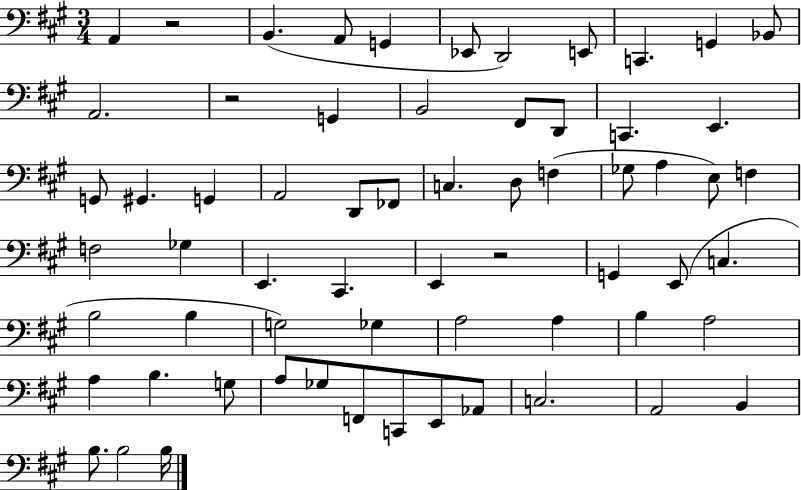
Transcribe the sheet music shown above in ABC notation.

X:1
T:
M:3/4
L:1/8
K:A clef=bass
A,,2 z4 | (B,,3 A,, =G,,2 | _E,, D,,4) =E,, | =C,,3 =G,,2 _B,, |
A,,6 | z4 =G,,2 | B,,4 F,, D,, | =C,,3 E,,3 |
=G,, ^G,,3 =G,,2 | A,,4 D,, _F,, | =C,3 D, (=F,2 | _G, A,2 E,) =F,2 |
=F,4 _G,2 | E,,3 C,,3 | E,,2 z4 | =G,,2 (E,, =C,3 |
B,4 B,2 | =G,4) _G,2 | A,4 A,2 | B,2 A,4 |
A,2 B,3 =G, | A, _G, =F,, =C,, E,, _A,, | =C,6 | A,,4 B,,2 |
B,3/2 B,4 B,/2 |]